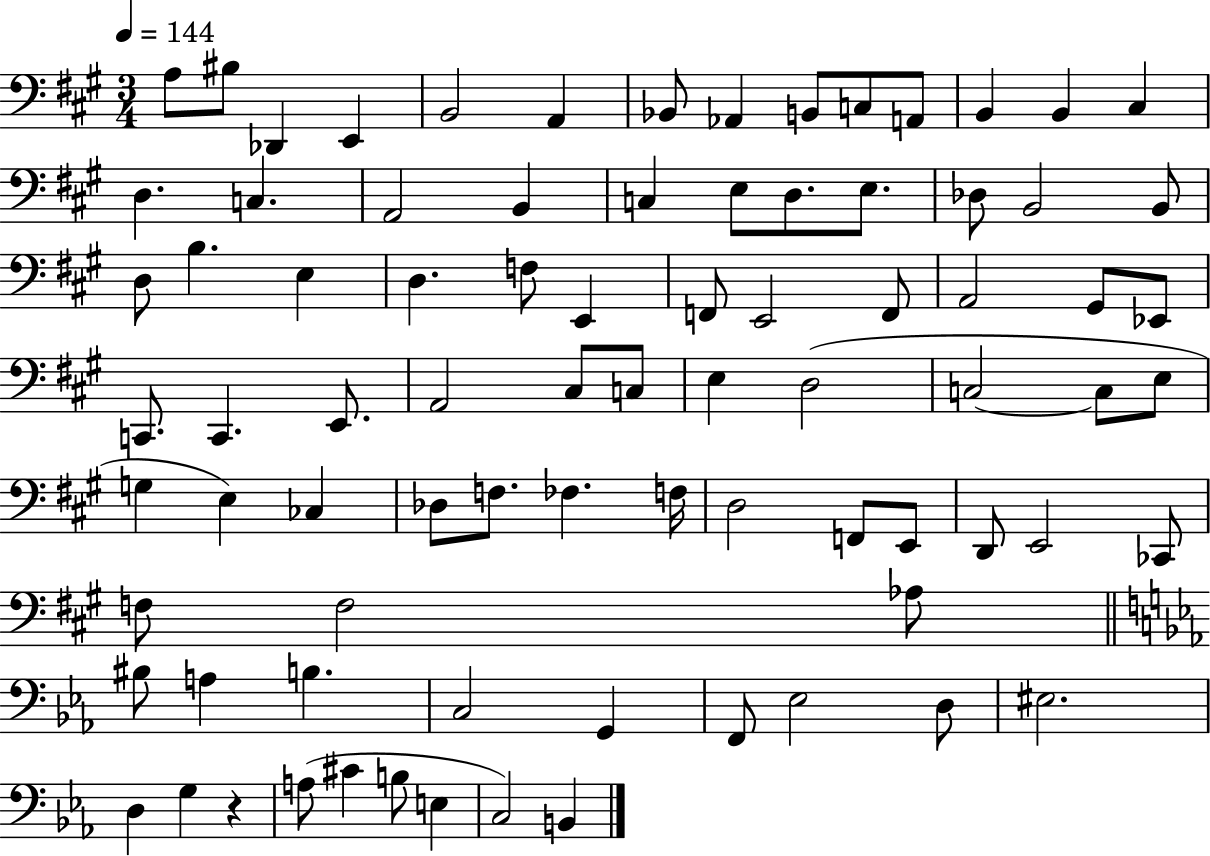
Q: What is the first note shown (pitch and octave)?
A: A3